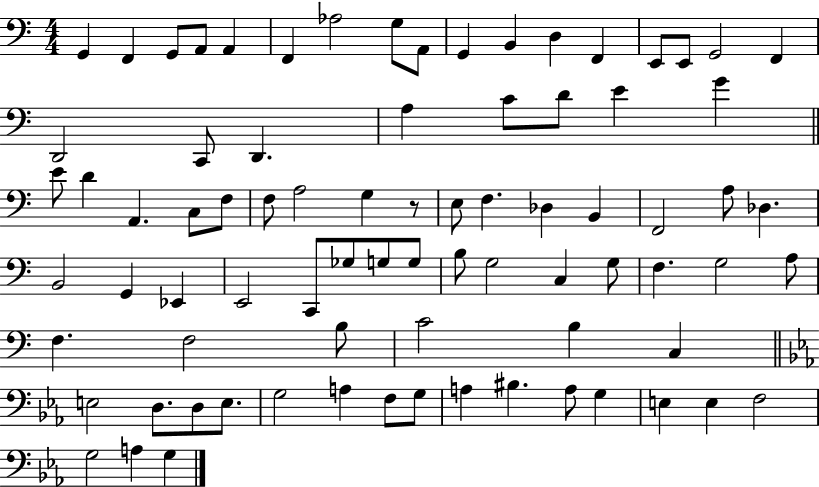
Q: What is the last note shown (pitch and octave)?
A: G3